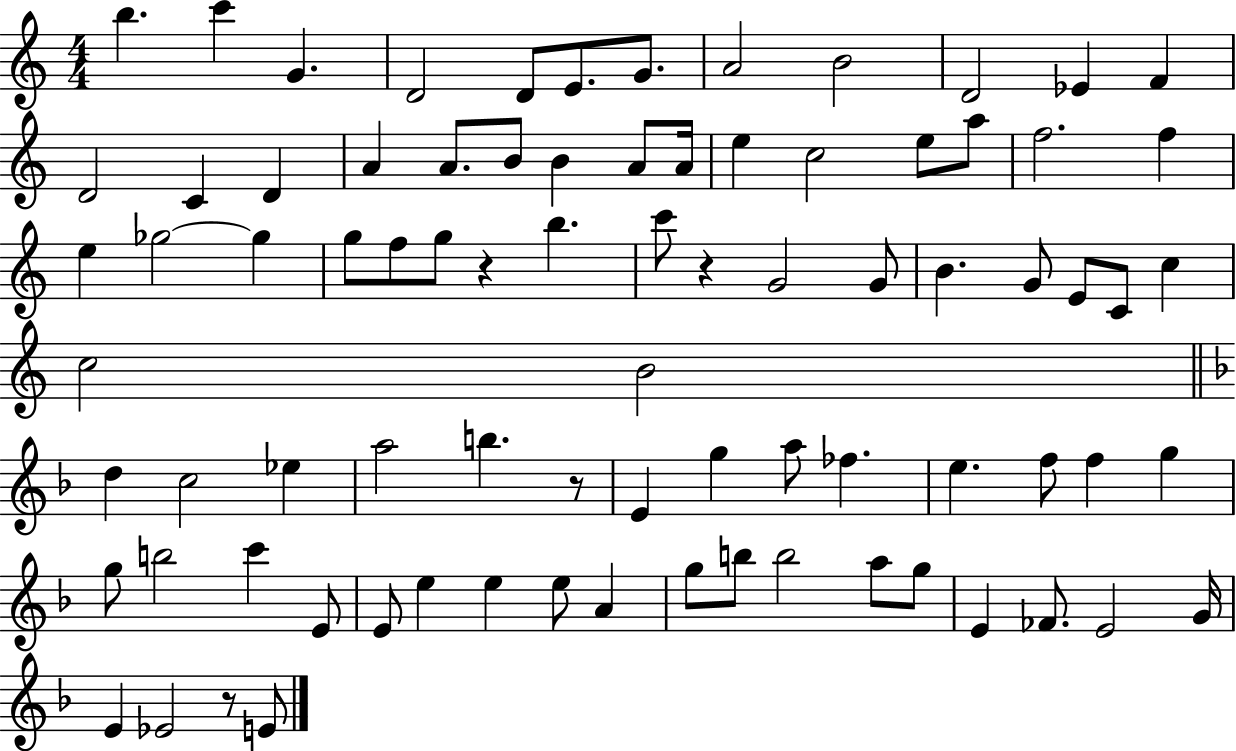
B5/q. C6/q G4/q. D4/h D4/e E4/e. G4/e. A4/h B4/h D4/h Eb4/q F4/q D4/h C4/q D4/q A4/q A4/e. B4/e B4/q A4/e A4/s E5/q C5/h E5/e A5/e F5/h. F5/q E5/q Gb5/h Gb5/q G5/e F5/e G5/e R/q B5/q. C6/e R/q G4/h G4/e B4/q. G4/e E4/e C4/e C5/q C5/h B4/h D5/q C5/h Eb5/q A5/h B5/q. R/e E4/q G5/q A5/e Fb5/q. E5/q. F5/e F5/q G5/q G5/e B5/h C6/q E4/e E4/e E5/q E5/q E5/e A4/q G5/e B5/e B5/h A5/e G5/e E4/q Fb4/e. E4/h G4/s E4/q Eb4/h R/e E4/e